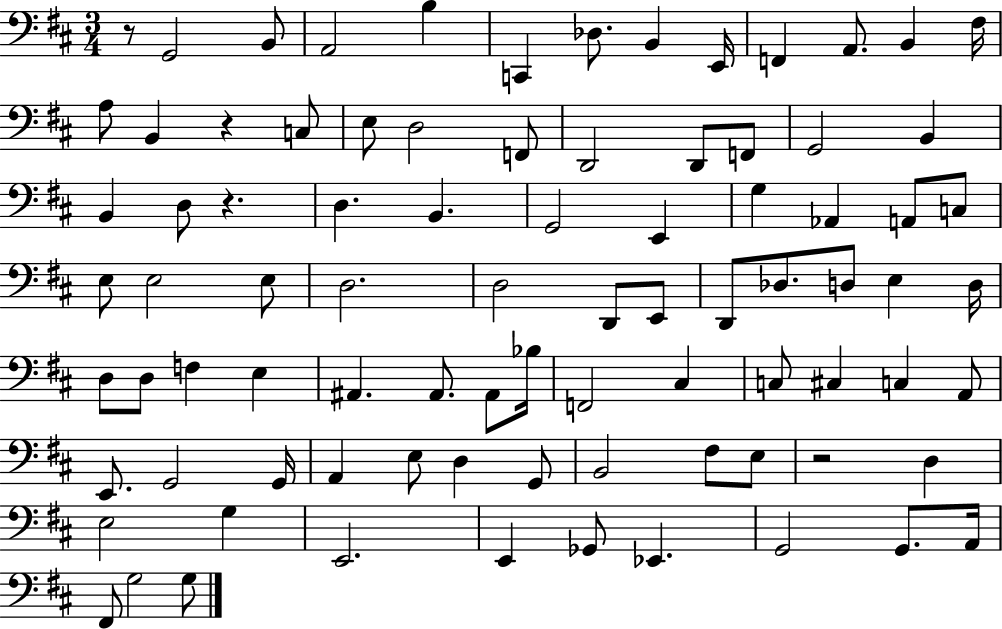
{
  \clef bass
  \numericTimeSignature
  \time 3/4
  \key d \major
  r8 g,2 b,8 | a,2 b4 | c,4 des8. b,4 e,16 | f,4 a,8. b,4 fis16 | \break a8 b,4 r4 c8 | e8 d2 f,8 | d,2 d,8 f,8 | g,2 b,4 | \break b,4 d8 r4. | d4. b,4. | g,2 e,4 | g4 aes,4 a,8 c8 | \break e8 e2 e8 | d2. | d2 d,8 e,8 | d,8 des8. d8 e4 d16 | \break d8 d8 f4 e4 | ais,4. ais,8. ais,8 bes16 | f,2 cis4 | c8 cis4 c4 a,8 | \break e,8. g,2 g,16 | a,4 e8 d4 g,8 | b,2 fis8 e8 | r2 d4 | \break e2 g4 | e,2. | e,4 ges,8 ees,4. | g,2 g,8. a,16 | \break fis,8 g2 g8 | \bar "|."
}